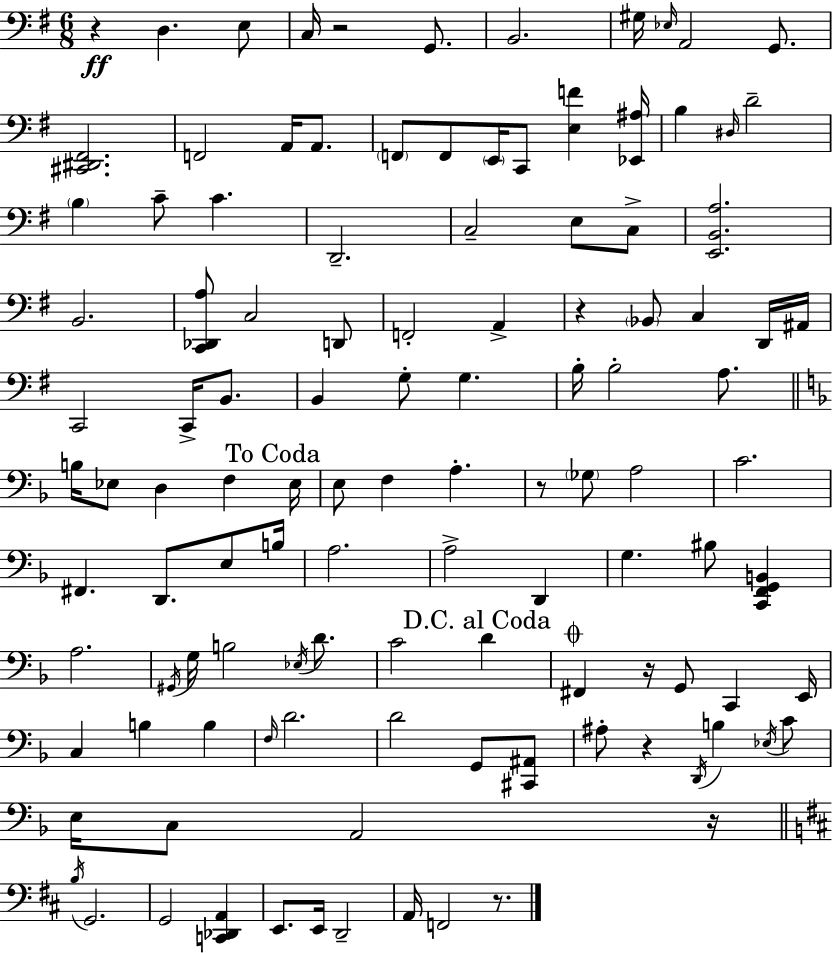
X:1
T:
M:6/8
L:1/8
K:G clef=bass
!ff!z2 D,3 E, | C,/2 z4 G,,3/2 | B,,6 | ^G,/2 {_E,/2} A,,4 =G,,3/2 |
[^C,,^D,,F,,]6 | =F,,4 A,,/2 A,,3/2 | =F,, =F,, E,,/2 C,, [E,=F]2 [_E,,^A,]/2 | B,2 {^D,/2} !tenuto!=D4 |
B,2 !tenuto!C C3 | !tenuto!D,,6 | !tenuto!C,4 E, !accent!C, | [E,,B,,A,]6 |
B,,6 | [C,,_D,,A,] C,4 =D,, | .=F,,4 !accent!A,,2 | z2 _B,, C,2 D,,/2 ^A,,/2 |
C,,4 !accent!C,,/2 B,,3/2 | B,,2 .G, G,3 | .B,/2 .B,4 A,3/2 ||
K:F clef=bass
=B,/2 _E, D,2 F,2 _E,/2 "^To Coda"| E, F,2 .A,3 | z _G, A,4 | C6 |
^F,,3 D,,3/2 E, =B,/2 | A,6 | !accent!A,4 D,,2 | G,3 ^B, [C,,F,,G,,=B,,]2 |
A,6 | {/^G,,/2} =G,/2 =B,4 {/_E,/2} D3/2 | C4 D2 "^D.C. al Coda"| !coda!^F,,2 z/2 G,, C,,2 E,,/2 |
C,2 =B,2 =B,2 | {F,/2} D6 | D4 G,, [^C,,^A,,] | .^A, z2 {/D,,/2} =B,2 {/_E,/2} C |
E,/2 C, A,,4 z/2 ||
K:Bm clef=bass
{/B,/2} G,,6 | G,,4 [=C,,_D,,A,,]2 | E,,3/2 E,,/2 !tenuto!D,,4 | A,,/2 =F,,4 z3/2 |]